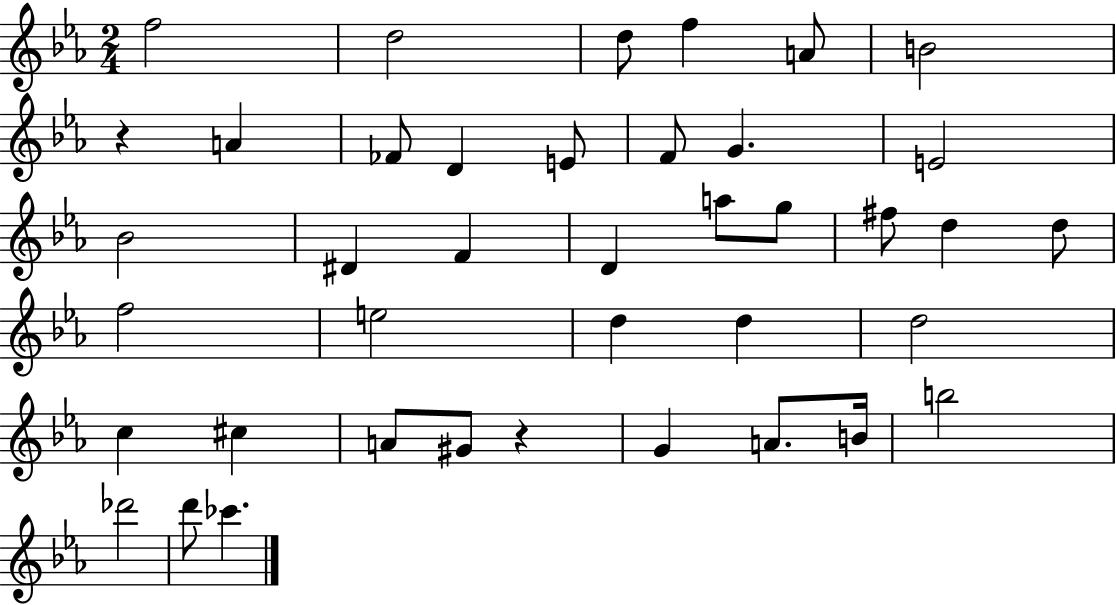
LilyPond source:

{
  \clef treble
  \numericTimeSignature
  \time 2/4
  \key ees \major
  f''2 | d''2 | d''8 f''4 a'8 | b'2 | \break r4 a'4 | fes'8 d'4 e'8 | f'8 g'4. | e'2 | \break bes'2 | dis'4 f'4 | d'4 a''8 g''8 | fis''8 d''4 d''8 | \break f''2 | e''2 | d''4 d''4 | d''2 | \break c''4 cis''4 | a'8 gis'8 r4 | g'4 a'8. b'16 | b''2 | \break des'''2 | d'''8 ces'''4. | \bar "|."
}